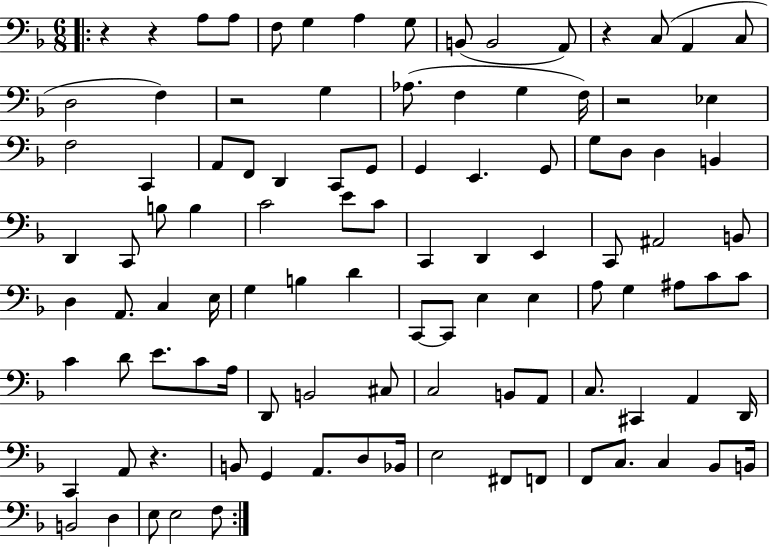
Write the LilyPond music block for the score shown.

{
  \clef bass
  \numericTimeSignature
  \time 6/8
  \key f \major
  \repeat volta 2 { \bar ".|:" r4 r4 a8 a8 | f8 g4 a4 g8 | b,8( b,2 a,8) | r4 c8( a,4 c8 | \break d2 f4) | r2 g4 | aes8.( f4 g4 f16) | r2 ees4 | \break f2 c,4 | a,8 f,8 d,4 c,8 g,8 | g,4 e,4. g,8 | g8 d8 d4 b,4 | \break d,4 c,8 b8 b4 | c'2 e'8 c'8 | c,4 d,4 e,4 | c,8 ais,2 b,8 | \break d4 a,8. c4 e16 | g4 b4 d'4 | c,8~ c,8 e4 e4 | a8 g4 ais8 c'8 c'8 | \break c'4 d'8 e'8. c'8 a16 | d,8 b,2 cis8 | c2 b,8 a,8 | c8. cis,4 a,4 d,16 | \break c,4 a,8 r4. | b,8 g,4 a,8. d8 bes,16 | e2 fis,8 f,8 | f,8 c8. c4 bes,8 b,16 | \break b,2 d4 | e8 e2 f8 | }
}